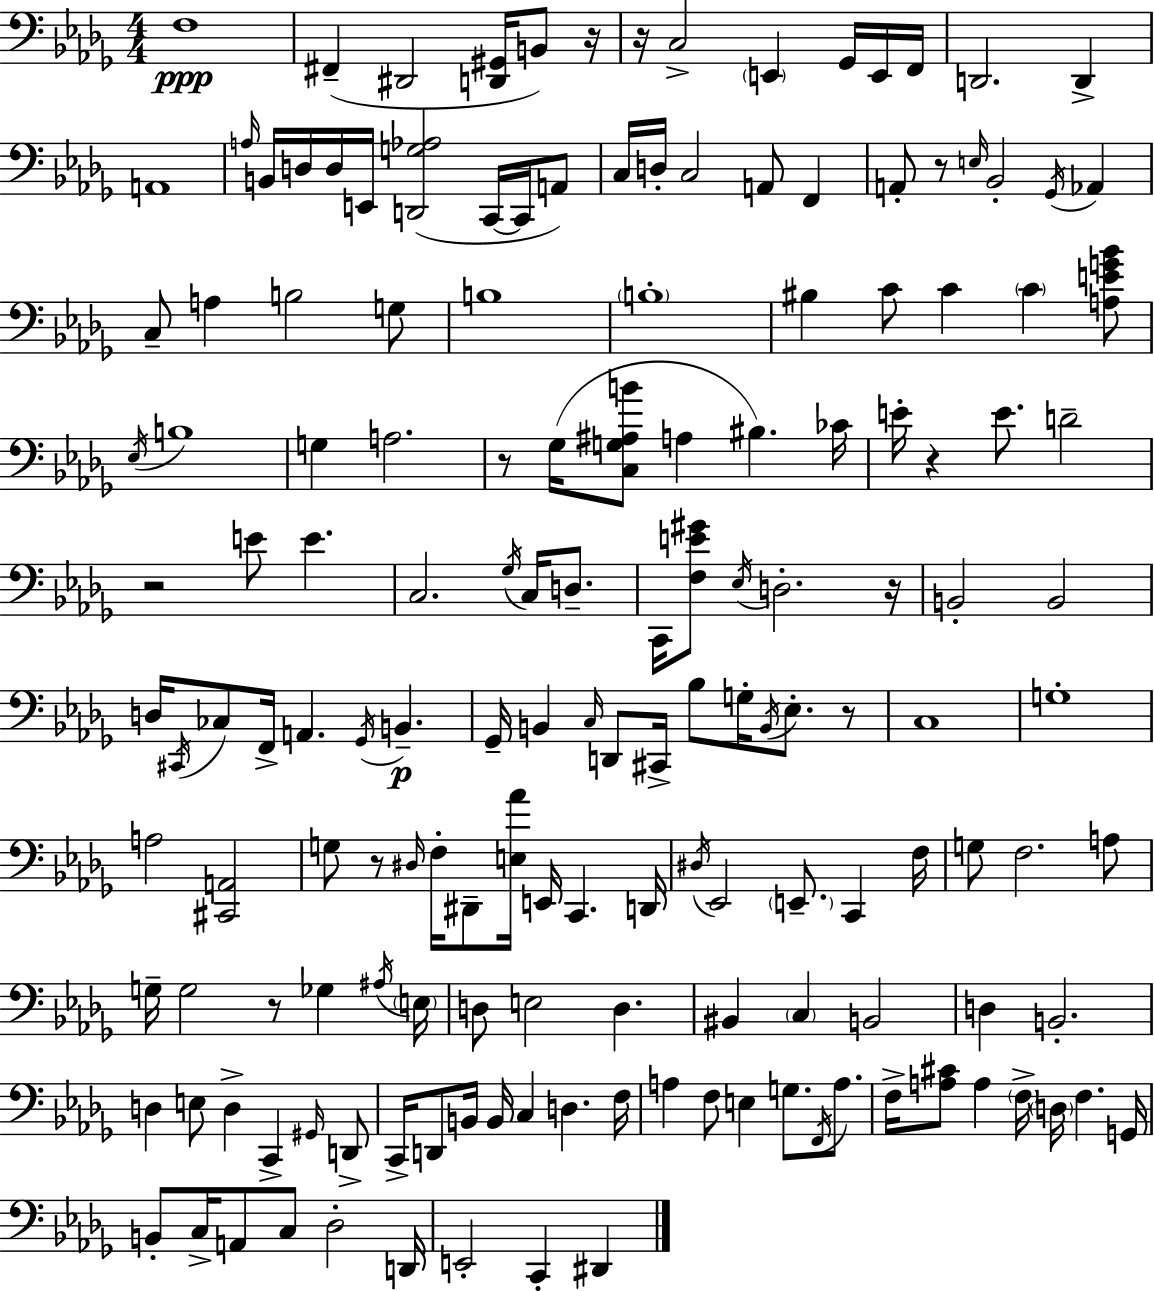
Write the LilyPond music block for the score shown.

{
  \clef bass
  \numericTimeSignature
  \time 4/4
  \key bes \minor
  f1\ppp | fis,4--( dis,2 <d, gis,>16 b,8) r16 | r16 c2-> \parenthesize e,4 ges,16 e,16 f,16 | d,2. d,4-> | \break a,1 | \grace { a16 } b,16 d16 d16 e,16 <d, g aes>2( c,16~ c,16 a,8) | c16 d16-. c2 a,8 f,4 | a,8-. r8 \grace { e16 } bes,2-. \acciaccatura { ges,16 } aes,4 | \break c8-- a4 b2 g8 | b1 | \parenthesize b1-. | bis4 c'8 c'4 \parenthesize c'4 <a e' g' bes'>8 | \break \acciaccatura { ees16 } b1 | g4 a2. | r8 ges16( <c g ais b'>8 a4 bis4.) ces'16 | e'16-. r4 e'8. d'2-- | \break r2 e'8 e'4. | c2. \acciaccatura { ges16 } c16 d8.-- | c,16 <f e' gis'>8 \acciaccatura { ees16 } d2.-. r16 | b,2-. b,2 | \break d16 \acciaccatura { cis,16 } ces8 f,16-> a,4. \acciaccatura { ges,16 } b,4.--\p | ges,16-- b,4 \grace { c16 } d,8 cis,16-> bes8 g16-. \acciaccatura { b,16 } ees8.-. r8 | c1 | g1-. | \break a2 <cis, a,>2 | g8 r8 \grace { dis16 } f16-. dis,8-- <e aes'>16 e,16 c,4. d,16 | \acciaccatura { dis16 } ees,2 \parenthesize e,8.-- c,4 f16 | g8 f2. a8 | \break g16-- g2 r8 ges4 \acciaccatura { ais16 } \parenthesize e16 | d8 e2 d4. | bis,4 \parenthesize c4 b,2 | d4 b,2.-. | \break d4 e8 d4-> c,4-> \grace { gis,16 } d,8-> | c,16-> d,8 b,16 b,16 c4 d4. f16 | a4 f8 e4 g8. \acciaccatura { f,16 } a8. | f16-> <a cis'>8 a4 \parenthesize f16-> \parenthesize d16 f4. g,16 | \break b,8-. c16-> a,8 c8 des2-. d,16 | e,2-. c,4-. dis,4 | \bar "|."
}